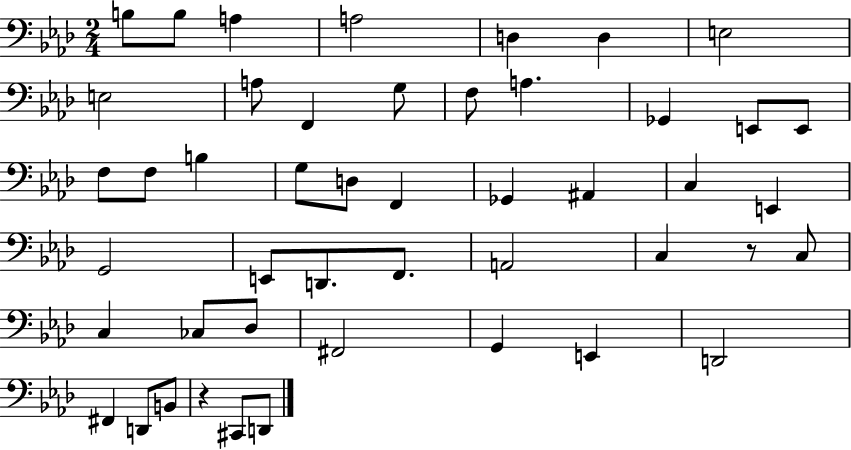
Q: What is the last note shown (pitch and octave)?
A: D2